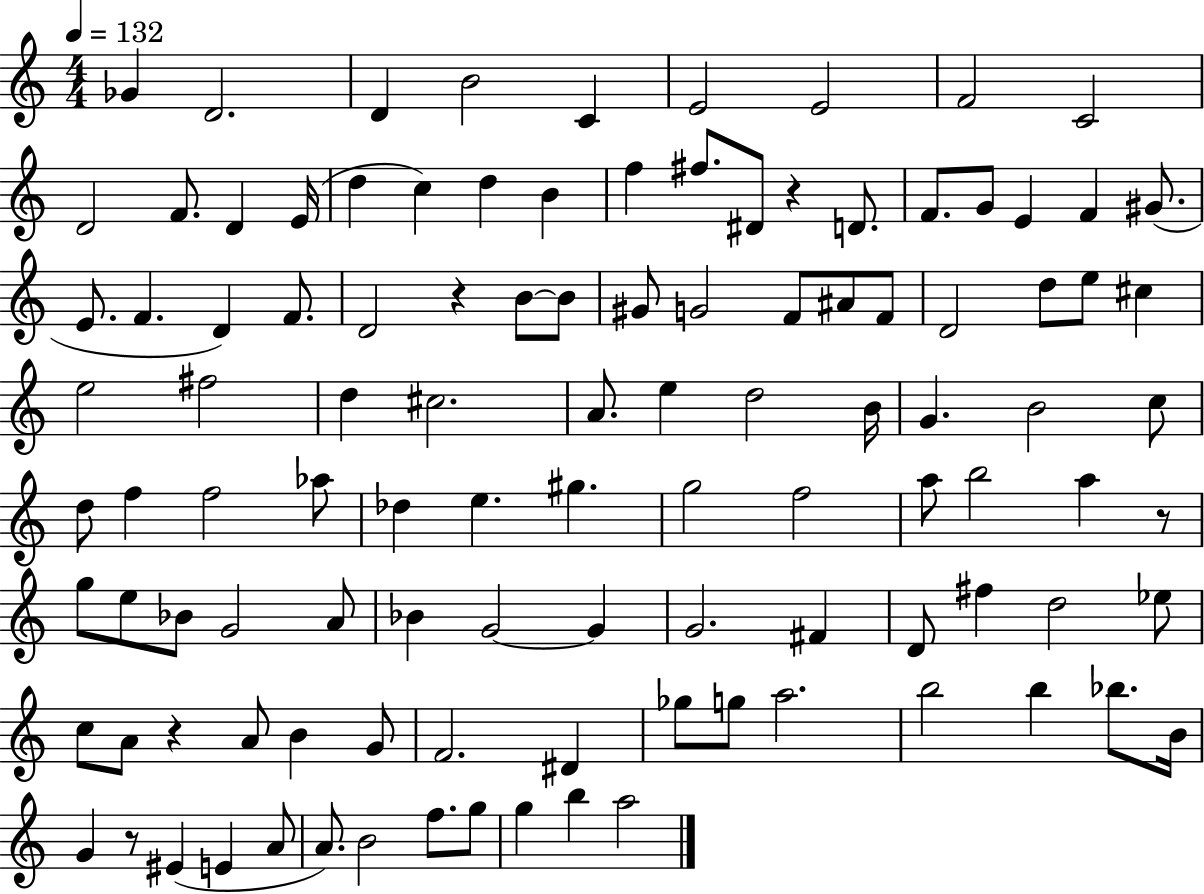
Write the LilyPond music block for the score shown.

{
  \clef treble
  \numericTimeSignature
  \time 4/4
  \key c \major
  \tempo 4 = 132
  ges'4 d'2. | d'4 b'2 c'4 | e'2 e'2 | f'2 c'2 | \break d'2 f'8. d'4 e'16( | d''4 c''4) d''4 b'4 | f''4 fis''8. dis'8 r4 d'8. | f'8. g'8 e'4 f'4 gis'8.( | \break e'8. f'4. d'4) f'8. | d'2 r4 b'8~ b'8 | gis'8 g'2 f'8 ais'8 f'8 | d'2 d''8 e''8 cis''4 | \break e''2 fis''2 | d''4 cis''2. | a'8. e''4 d''2 b'16 | g'4. b'2 c''8 | \break d''8 f''4 f''2 aes''8 | des''4 e''4. gis''4. | g''2 f''2 | a''8 b''2 a''4 r8 | \break g''8 e''8 bes'8 g'2 a'8 | bes'4 g'2~ g'4 | g'2. fis'4 | d'8 fis''4 d''2 ees''8 | \break c''8 a'8 r4 a'8 b'4 g'8 | f'2. dis'4 | ges''8 g''8 a''2. | b''2 b''4 bes''8. b'16 | \break g'4 r8 eis'4( e'4 a'8 | a'8.) b'2 f''8. g''8 | g''4 b''4 a''2 | \bar "|."
}